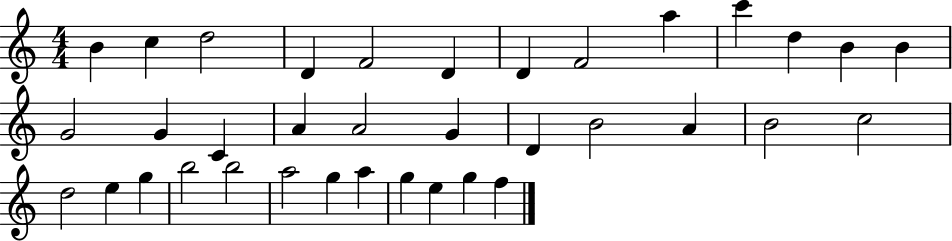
{
  \clef treble
  \numericTimeSignature
  \time 4/4
  \key c \major
  b'4 c''4 d''2 | d'4 f'2 d'4 | d'4 f'2 a''4 | c'''4 d''4 b'4 b'4 | \break g'2 g'4 c'4 | a'4 a'2 g'4 | d'4 b'2 a'4 | b'2 c''2 | \break d''2 e''4 g''4 | b''2 b''2 | a''2 g''4 a''4 | g''4 e''4 g''4 f''4 | \break \bar "|."
}